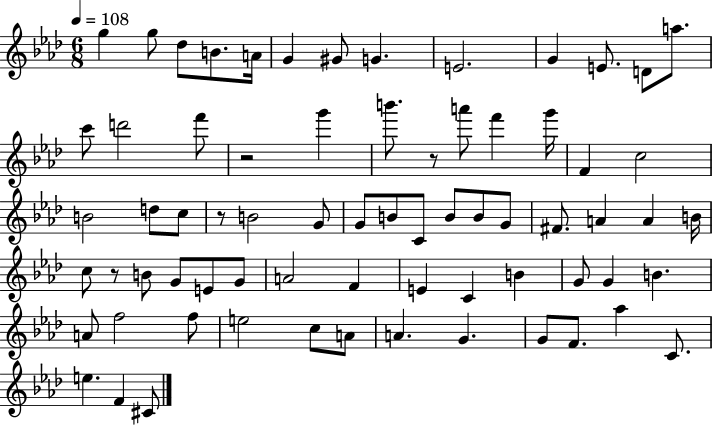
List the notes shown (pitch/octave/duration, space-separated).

G5/q G5/e Db5/e B4/e. A4/s G4/q G#4/e G4/q. E4/h. G4/q E4/e. D4/e A5/e. C6/e D6/h F6/e R/h G6/q B6/e. R/e A6/e F6/q G6/s F4/q C5/h B4/h D5/e C5/e R/e B4/h G4/e G4/e B4/e C4/e B4/e B4/e G4/e F#4/e. A4/q A4/q B4/s C5/e R/e B4/e G4/e E4/e G4/e A4/h F4/q E4/q C4/q B4/q G4/e G4/q B4/q. A4/e F5/h F5/e E5/h C5/e A4/e A4/q. G4/q. G4/e F4/e. Ab5/q C4/e. E5/q. F4/q C#4/e